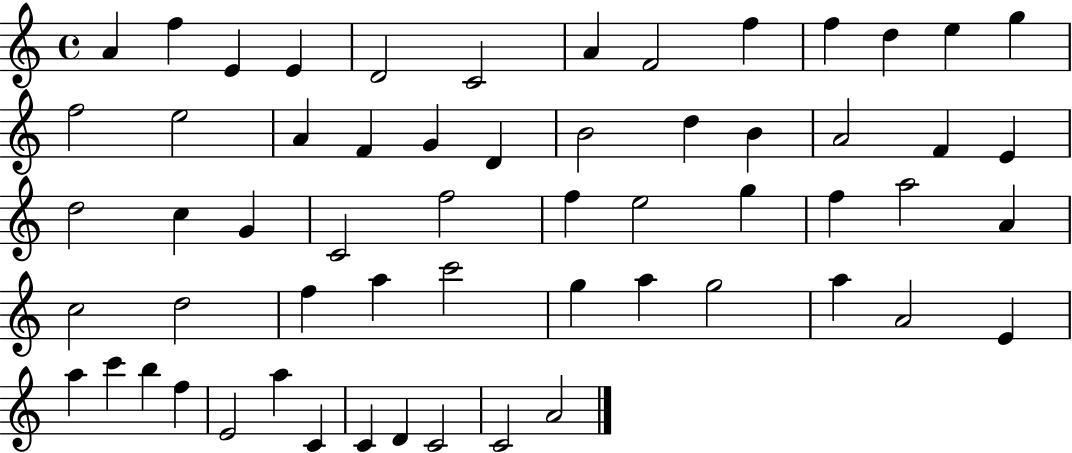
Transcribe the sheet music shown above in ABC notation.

X:1
T:
M:C
L:1/8
K:C
A2 f2 E2 E2 | D4 C4 | A2 F4 f2 | f2 d2 e2 g2 |
f4 e4 | A2 F2 G2 D2 | B4 d2 B2 | A4 F2 E2 |
d4 c2 G2 | C4 f4 | f2 e4 g2 | f2 a4 A2 |
c4 d4 | f2 a2 c'4 | g2 a2 g4 | a2 A4 E2 |
a2 c'2 b2 f2 | E4 a2 C2 | C2 D2 C4 | C4 A4 |]